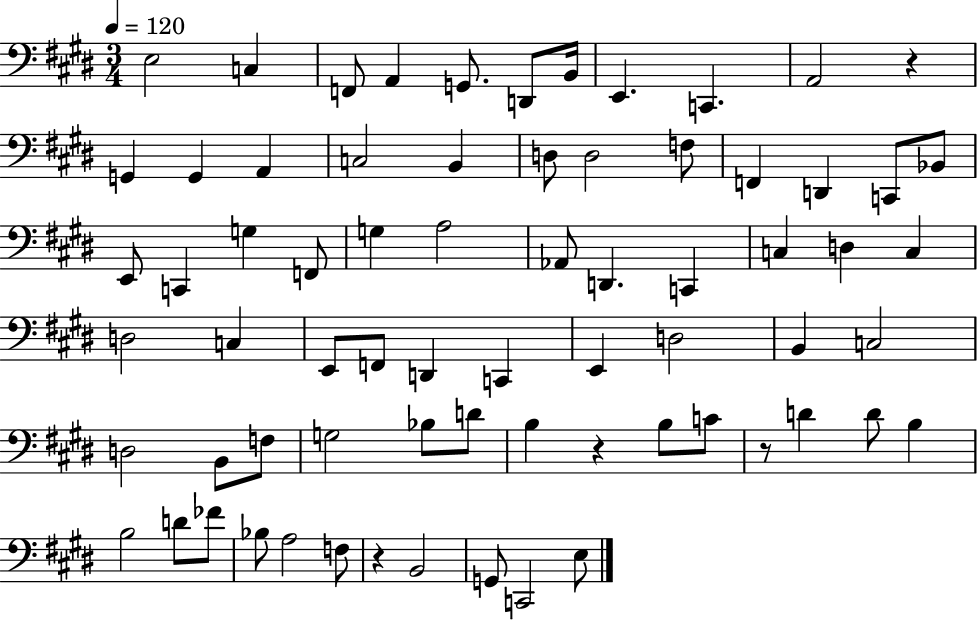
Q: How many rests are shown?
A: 4